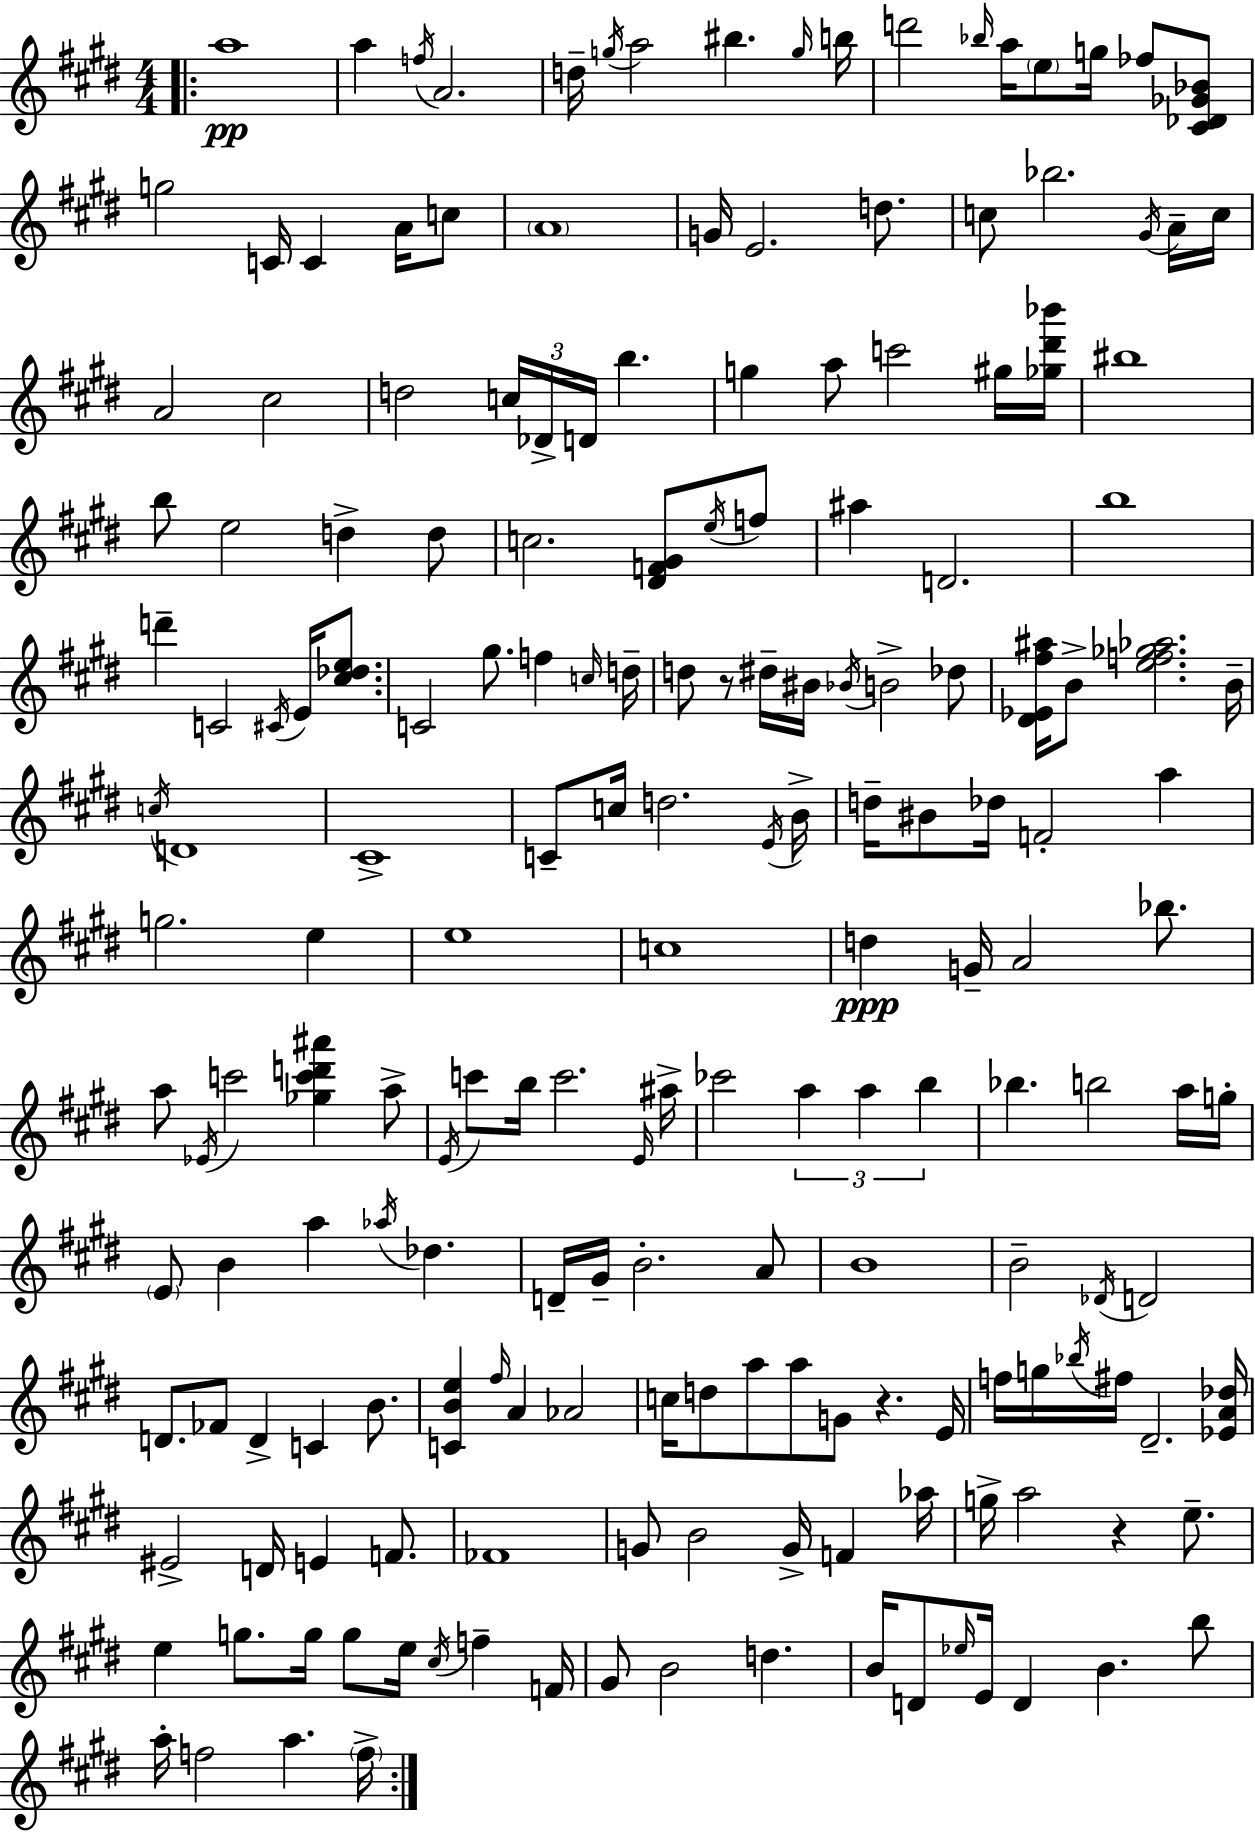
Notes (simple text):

A5/w A5/q {F5/s} A4/h. D5/s {G5/s} A5/h B#5/q. {G5/s} B5/s D6/h {Bb5/s} A5/s E5/e G5/s Fb5/e [C#4,Db4,Gb4,Bb4]/e G5/h C4/s C4/q A4/s C5/e A4/w G4/s E4/h. D5/e. C5/e Bb5/h. {G#4/s} A4/s C5/s A4/h C#5/h D5/h 3(C5/s Db4/s D4/s) B5/q. G5/q A5/e C6/h G#5/s [Gb5,D#6,Bb6]/s B#5/w B5/e E5/h D5/q D5/e C5/h. [D#4,F4,G#4]/e {E5/s} F5/e A#5/q D4/h. B5/w D6/q C4/h {C#4/s} E4/s [C#5,Db5,E5]/e. C4/h G#5/e. F5/q {C5/s} D5/s D5/e R/e D#5/s B#4/s {Bb4/s} B4/h Db5/e [D#4,Eb4,F#5,A#5]/s B4/e [E5,F5,Gb5,Ab5]/h. B4/s {C5/s} D4/w C#4/w C4/e C5/s D5/h. {E4/s} B4/s D5/s B#4/e Db5/s F4/h A5/q G5/h. E5/q E5/w C5/w D5/q G4/s A4/h Bb5/e. A5/e {Eb4/s} C6/h [Gb5,C6,D6,A#6]/q A5/e {E4/s} C6/e B5/s C6/h. {E4/s} A#5/s Cb6/h 3(A5/q A5/q B5/q) Bb5/q. B5/h A5/s G5/s E4/e B4/q A5/q {Ab5/s} Db5/q. D4/s G#4/s B4/h. A4/e B4/w B4/h {Db4/s} D4/h D4/e. Fb4/e D4/q C4/q B4/e. [C4,B4,E5]/q {F#5/s} A4/q Ab4/h C5/s D5/e A5/e A5/e G4/e R/q. E4/s F5/s G5/s {Bb5/s} F#5/s D#4/h. [Eb4,A4,Db5]/s E#4/h D4/s E4/q F4/e. Fb4/w G4/e B4/h G4/s F4/q Ab5/s G5/s A5/h R/q E5/e. E5/q G5/e. G5/s G5/e E5/s {C#5/s} F5/q F4/s G#4/e B4/h D5/q. B4/s D4/e {Eb5/s} E4/s D4/q B4/q. B5/e A5/s F5/h A5/q. F5/s